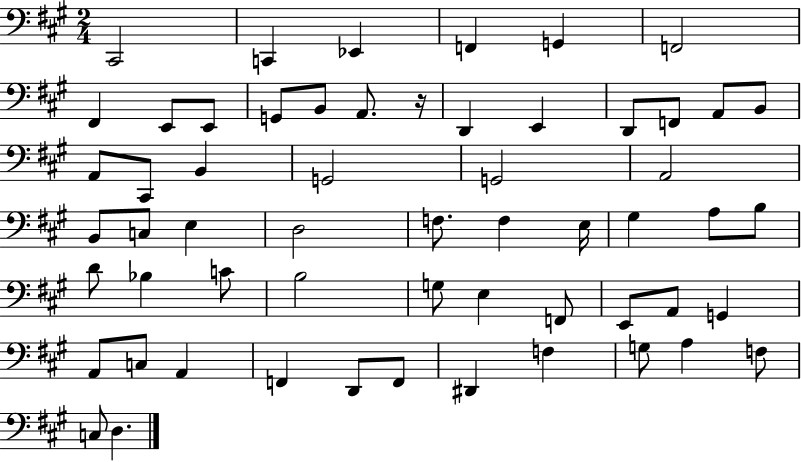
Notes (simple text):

C#2/h C2/q Eb2/q F2/q G2/q F2/h F#2/q E2/e E2/e G2/e B2/e A2/e. R/s D2/q E2/q D2/e F2/e A2/e B2/e A2/e C#2/e B2/q G2/h G2/h A2/h B2/e C3/e E3/q D3/h F3/e. F3/q E3/s G#3/q A3/e B3/e D4/e Bb3/q C4/e B3/h G3/e E3/q F2/e E2/e A2/e G2/q A2/e C3/e A2/q F2/q D2/e F2/e D#2/q F3/q G3/e A3/q F3/e C3/e D3/q.